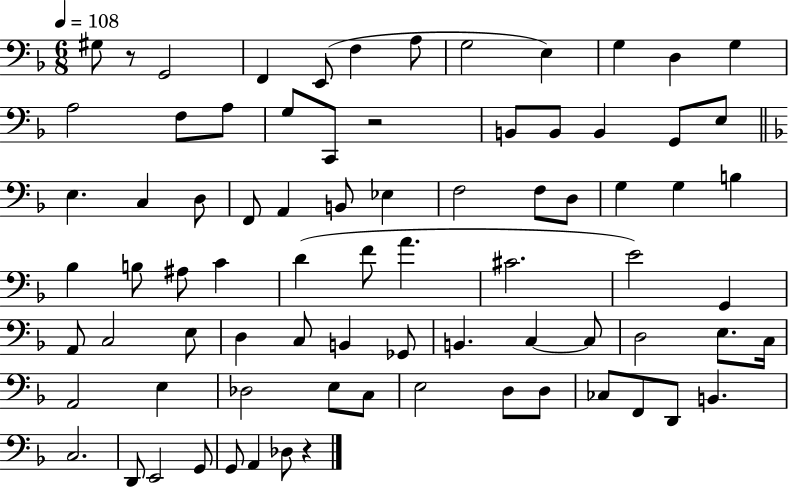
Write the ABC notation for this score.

X:1
T:
M:6/8
L:1/8
Q:1/4=108
K:F clef=bass
^G, z =G,,4 | F,,2 (E,, F,2 A, | G,4 E,2) | G,2 D,2 G,2 |
A,4 F, A, | G, C,, z4 | =B,, =B,, =B,,2 G,, E, ||
K:F clef=bass
E,3 C,2 D, | F,, A,,2 =B,, _E,2 | F,4 F, D, | G,2 G,2 =B,2 |
B,2 =B, ^A, C2 | (D2 F A3 | ^C6 | E4) G,,2 |
A,, C,4 E, | D,2 C, =B,,2 _G,, | =B,,3 C,2- C, | D,4 E,3/2 C,/2 |
A,,4 E,2 | _D,4 E, C, | E,4 D, D, | _C, F,, D,, =B,,3 |
C,6 | D,, E,,4 G,, | G,, A,,2 _D, z2 |]